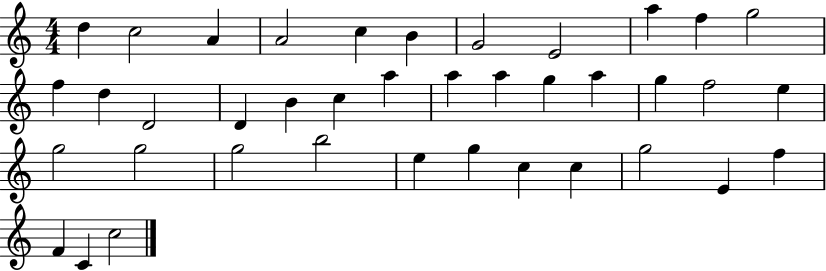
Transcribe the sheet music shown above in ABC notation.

X:1
T:
M:4/4
L:1/8
K:C
d2 c4 A2 | A4 c2 B2 | G4 E4 | a2 f2 g4 |
f2 d2 D4 | D2 B2 c2 a2 | a2 a2 g2 a2 | g2 f4 e2 |
g4 g4 | g4 b4 | e2 g2 c2 c2 | g4 E2 f2 |
F2 C2 c4 |]